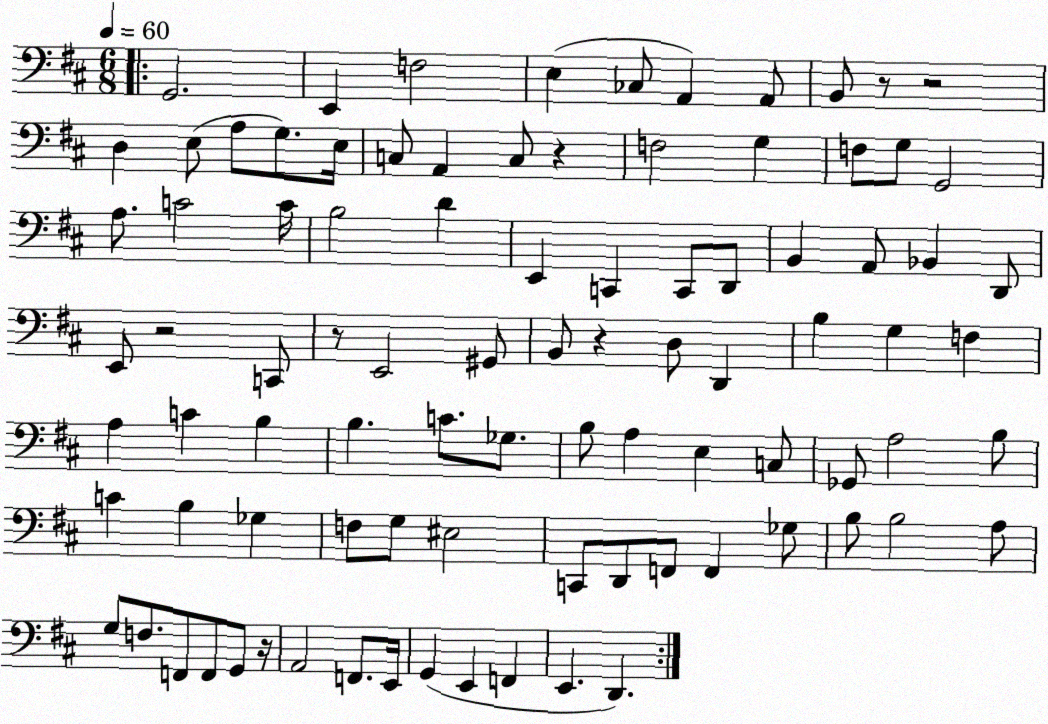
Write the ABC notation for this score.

X:1
T:
M:6/8
L:1/8
Q:1/4=60
K:D clef=bass
|: G,,6 | E,,2 =F,4 | (E,2 _C, A,,2) A,, | B,, z z4 |
D,2 (E, A, G,3/2) E,/2 | =C, A,,2 =C, z2 | =F,4 G,2 | =F, G, G,,4 |
A,3/2 =C4 =C/2 | B,4 D2 | E,,2 =C,,2 =C,, D,, | B,,2 A,, _B,,2 D,, |
E,, z4 =C,, | z E,,4 ^G,, | B,, z2 D, D,,2 | B,2 G,2 =F,2 |
A,2 =C2 B,2 | B,3 =C3/2 _G,3/2 | B, A,2 E,2 =C, | _G,, A,4 B, |
=C2 B,2 _G,2 | =F, G, ^E,4 | =C,, D,, =F,, =F,,2 _G, | B, B,4 A, |
G, =F,3/2 =F,, =F,, G,, z/2 | A,,4 =F,,3/2 E,,/2 | (G,,2 E,,2 =F,,2 | E,,3 D,,3) :|